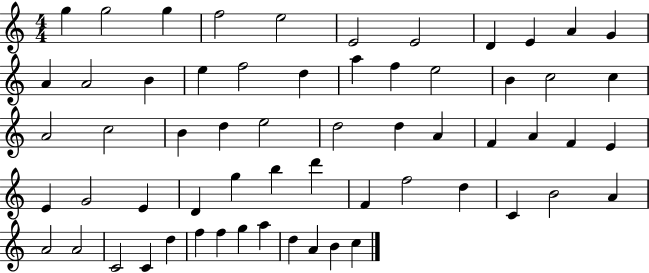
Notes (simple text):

G5/q G5/h G5/q F5/h E5/h E4/h E4/h D4/q E4/q A4/q G4/q A4/q A4/h B4/q E5/q F5/h D5/q A5/q F5/q E5/h B4/q C5/h C5/q A4/h C5/h B4/q D5/q E5/h D5/h D5/q A4/q F4/q A4/q F4/q E4/q E4/q G4/h E4/q D4/q G5/q B5/q D6/q F4/q F5/h D5/q C4/q B4/h A4/q A4/h A4/h C4/h C4/q D5/q F5/q F5/q G5/q A5/q D5/q A4/q B4/q C5/q